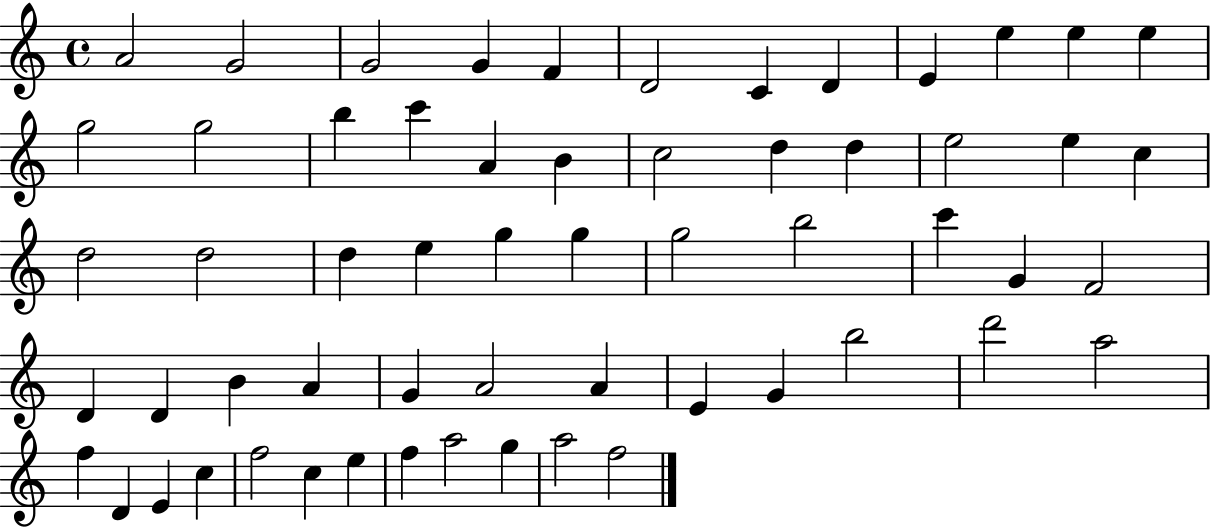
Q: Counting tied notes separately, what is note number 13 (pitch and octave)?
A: G5